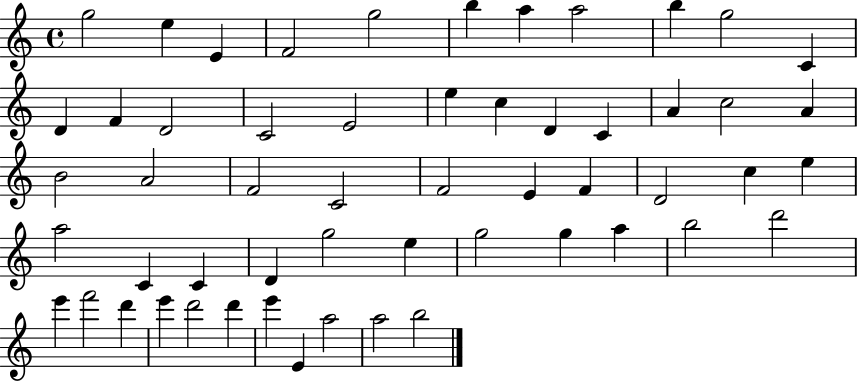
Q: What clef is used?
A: treble